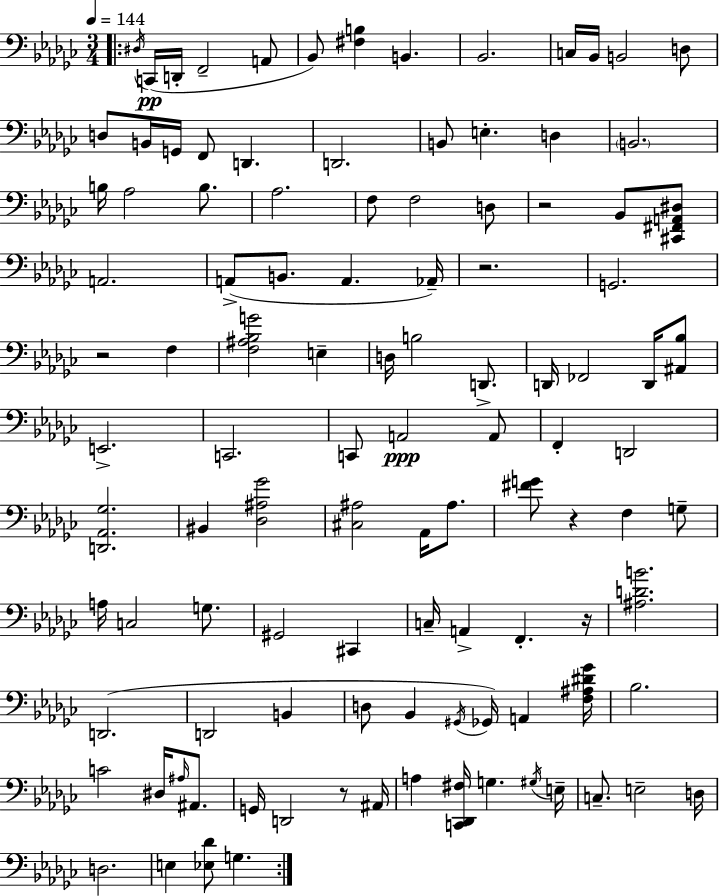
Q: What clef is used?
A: bass